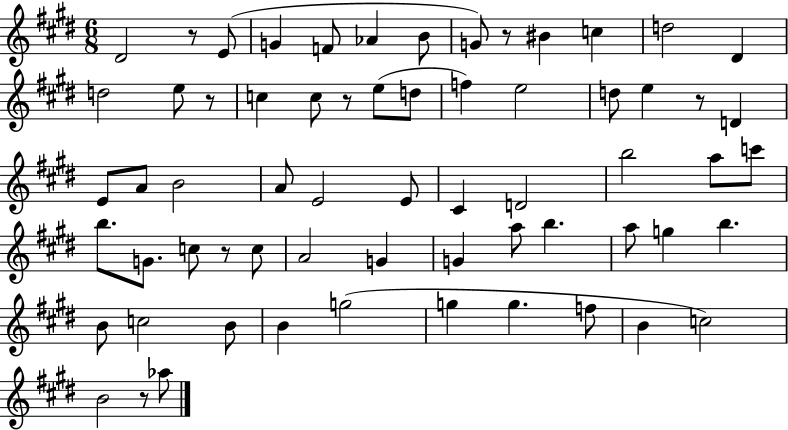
X:1
T:
M:6/8
L:1/8
K:E
D4 z (E | =G2 =F _A2 B | =G) z ^B2 =c2 | =d4 ^D2 |
=d4 e z | =c2 =c z (e =d | =f2) e4 | =d e2 z =D2 |
E A B4 | A E4 E | C2 =D4 | b4 a =c' |
b3/2 =G3/2 =c z =c | A4 =G2 | =G2 a b3 | a =g2 b3 |
B =c4 B | B2 (=g4 | =g2 =g3 =f | B2 =c4) |
B4 z _a |]